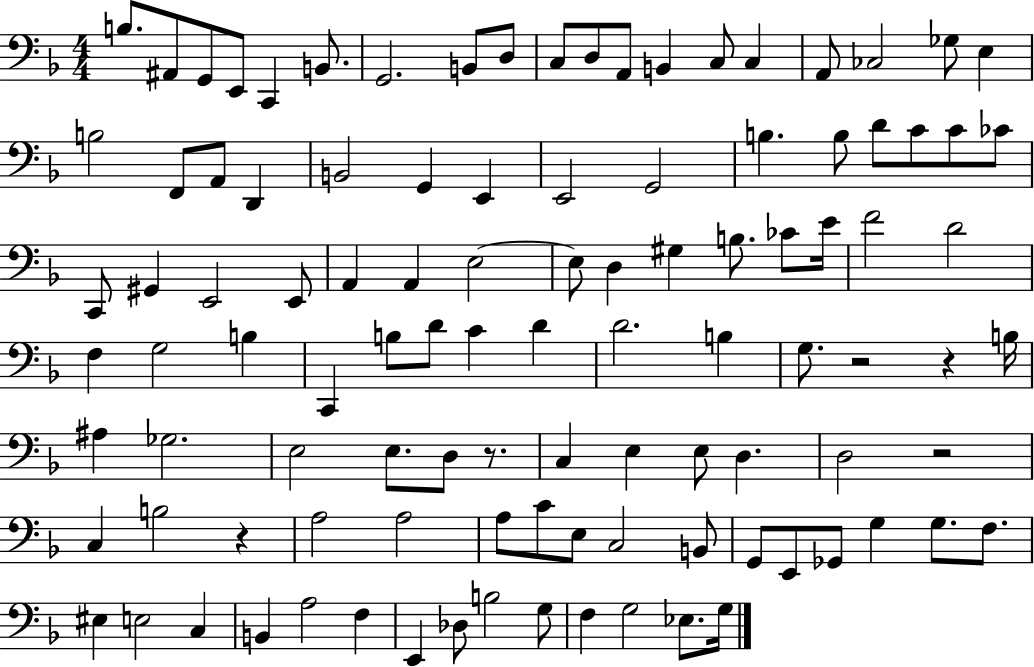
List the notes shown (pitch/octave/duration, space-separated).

B3/e. A#2/e G2/e E2/e C2/q B2/e. G2/h. B2/e D3/e C3/e D3/e A2/e B2/q C3/e C3/q A2/e Cb3/h Gb3/e E3/q B3/h F2/e A2/e D2/q B2/h G2/q E2/q E2/h G2/h B3/q. B3/e D4/e C4/e C4/e Cb4/e C2/e G#2/q E2/h E2/e A2/q A2/q E3/h E3/e D3/q G#3/q B3/e. Cb4/e E4/s F4/h D4/h F3/q G3/h B3/q C2/q B3/e D4/e C4/q D4/q D4/h. B3/q G3/e. R/h R/q B3/s A#3/q Gb3/h. E3/h E3/e. D3/e R/e. C3/q E3/q E3/e D3/q. D3/h R/h C3/q B3/h R/q A3/h A3/h A3/e C4/e E3/e C3/h B2/e G2/e E2/e Gb2/e G3/q G3/e. F3/e. E#3/q E3/h C3/q B2/q A3/h F3/q E2/q Db3/e B3/h G3/e F3/q G3/h Eb3/e. G3/s